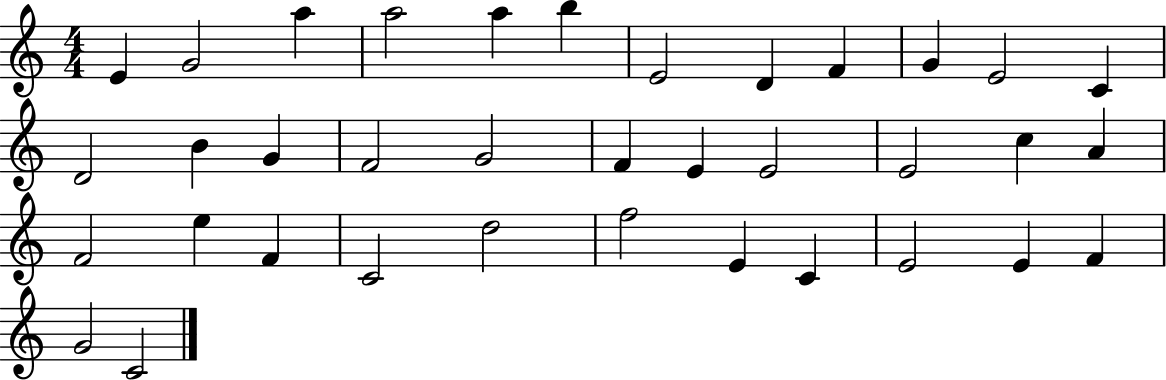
{
  \clef treble
  \numericTimeSignature
  \time 4/4
  \key c \major
  e'4 g'2 a''4 | a''2 a''4 b''4 | e'2 d'4 f'4 | g'4 e'2 c'4 | \break d'2 b'4 g'4 | f'2 g'2 | f'4 e'4 e'2 | e'2 c''4 a'4 | \break f'2 e''4 f'4 | c'2 d''2 | f''2 e'4 c'4 | e'2 e'4 f'4 | \break g'2 c'2 | \bar "|."
}